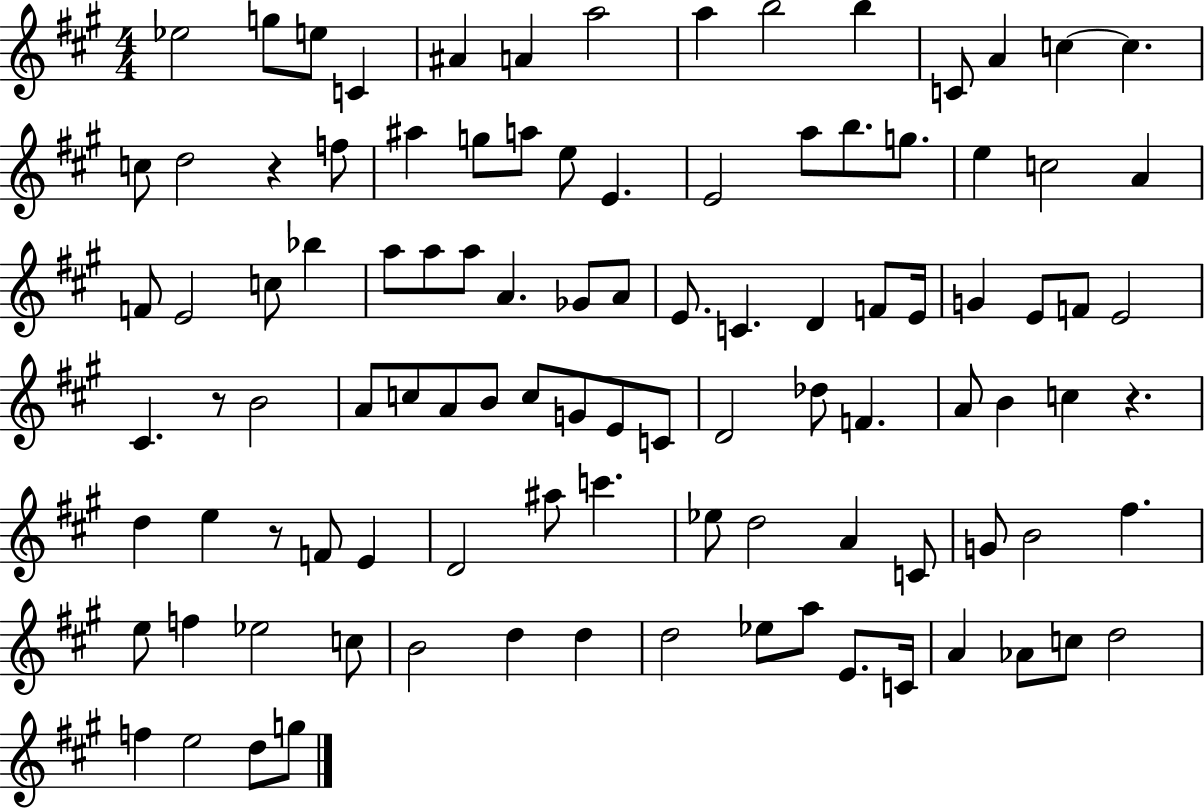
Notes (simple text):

Eb5/h G5/e E5/e C4/q A#4/q A4/q A5/h A5/q B5/h B5/q C4/e A4/q C5/q C5/q. C5/e D5/h R/q F5/e A#5/q G5/e A5/e E5/e E4/q. E4/h A5/e B5/e. G5/e. E5/q C5/h A4/q F4/e E4/h C5/e Bb5/q A5/e A5/e A5/e A4/q. Gb4/e A4/e E4/e. C4/q. D4/q F4/e E4/s G4/q E4/e F4/e E4/h C#4/q. R/e B4/h A4/e C5/e A4/e B4/e C5/e G4/e E4/e C4/e D4/h Db5/e F4/q. A4/e B4/q C5/q R/q. D5/q E5/q R/e F4/e E4/q D4/h A#5/e C6/q. Eb5/e D5/h A4/q C4/e G4/e B4/h F#5/q. E5/e F5/q Eb5/h C5/e B4/h D5/q D5/q D5/h Eb5/e A5/e E4/e. C4/s A4/q Ab4/e C5/e D5/h F5/q E5/h D5/e G5/e